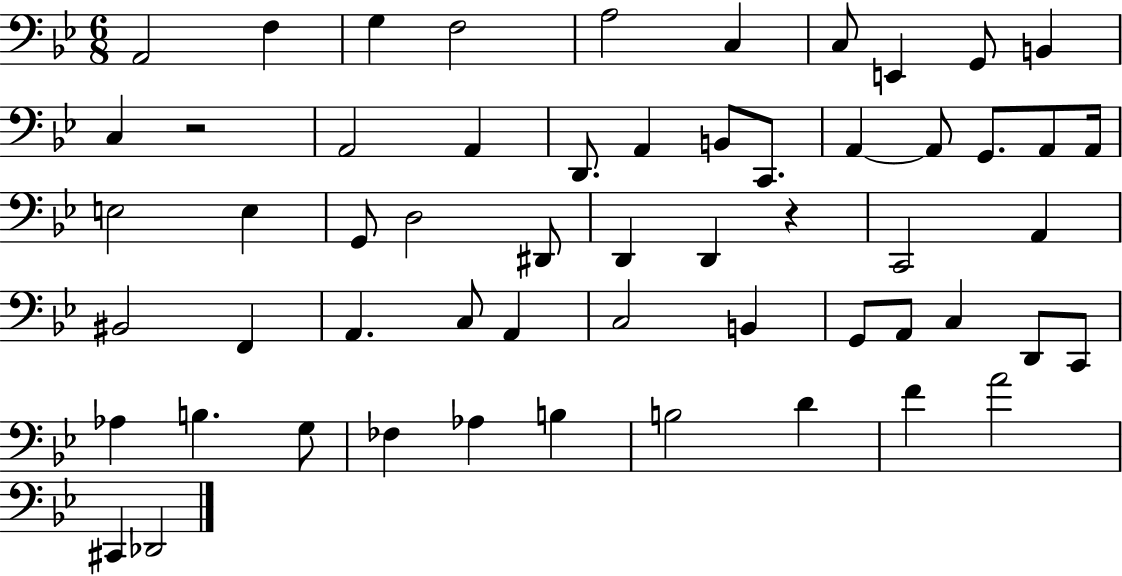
A2/h F3/q G3/q F3/h A3/h C3/q C3/e E2/q G2/e B2/q C3/q R/h A2/h A2/q D2/e. A2/q B2/e C2/e. A2/q A2/e G2/e. A2/e A2/s E3/h E3/q G2/e D3/h D#2/e D2/q D2/q R/q C2/h A2/q B#2/h F2/q A2/q. C3/e A2/q C3/h B2/q G2/e A2/e C3/q D2/e C2/e Ab3/q B3/q. G3/e Fb3/q Ab3/q B3/q B3/h D4/q F4/q A4/h C#2/q Db2/h